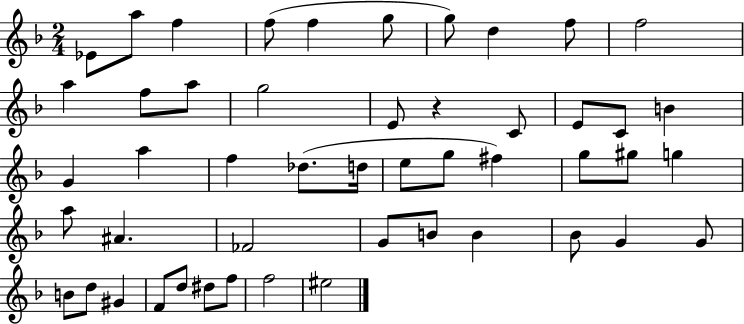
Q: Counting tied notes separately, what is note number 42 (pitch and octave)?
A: G#4